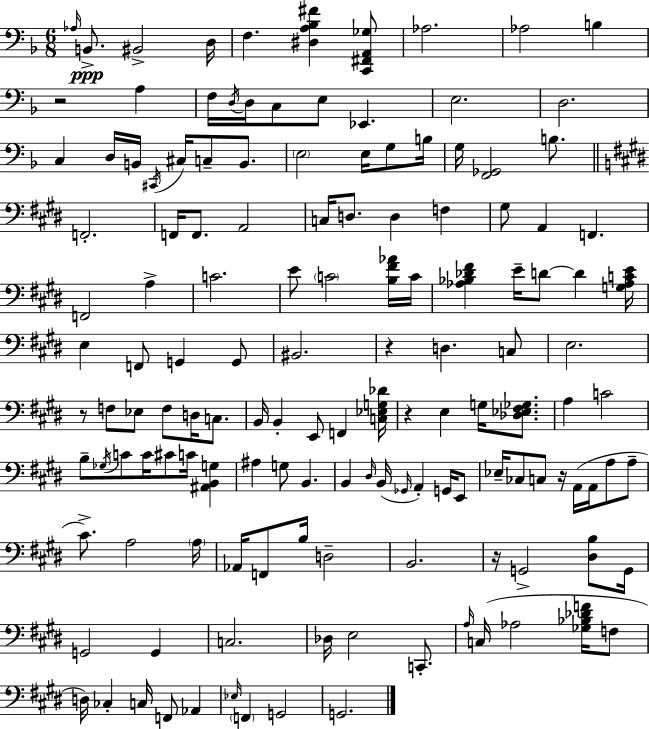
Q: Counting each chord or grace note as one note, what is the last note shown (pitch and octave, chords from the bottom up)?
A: G2